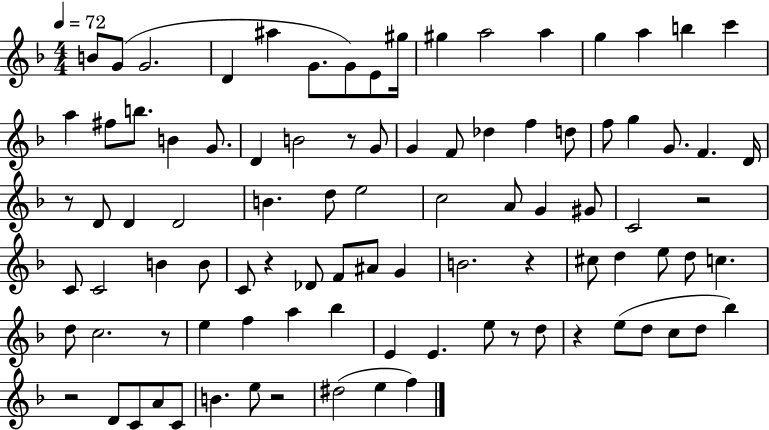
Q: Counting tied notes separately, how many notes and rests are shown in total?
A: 94